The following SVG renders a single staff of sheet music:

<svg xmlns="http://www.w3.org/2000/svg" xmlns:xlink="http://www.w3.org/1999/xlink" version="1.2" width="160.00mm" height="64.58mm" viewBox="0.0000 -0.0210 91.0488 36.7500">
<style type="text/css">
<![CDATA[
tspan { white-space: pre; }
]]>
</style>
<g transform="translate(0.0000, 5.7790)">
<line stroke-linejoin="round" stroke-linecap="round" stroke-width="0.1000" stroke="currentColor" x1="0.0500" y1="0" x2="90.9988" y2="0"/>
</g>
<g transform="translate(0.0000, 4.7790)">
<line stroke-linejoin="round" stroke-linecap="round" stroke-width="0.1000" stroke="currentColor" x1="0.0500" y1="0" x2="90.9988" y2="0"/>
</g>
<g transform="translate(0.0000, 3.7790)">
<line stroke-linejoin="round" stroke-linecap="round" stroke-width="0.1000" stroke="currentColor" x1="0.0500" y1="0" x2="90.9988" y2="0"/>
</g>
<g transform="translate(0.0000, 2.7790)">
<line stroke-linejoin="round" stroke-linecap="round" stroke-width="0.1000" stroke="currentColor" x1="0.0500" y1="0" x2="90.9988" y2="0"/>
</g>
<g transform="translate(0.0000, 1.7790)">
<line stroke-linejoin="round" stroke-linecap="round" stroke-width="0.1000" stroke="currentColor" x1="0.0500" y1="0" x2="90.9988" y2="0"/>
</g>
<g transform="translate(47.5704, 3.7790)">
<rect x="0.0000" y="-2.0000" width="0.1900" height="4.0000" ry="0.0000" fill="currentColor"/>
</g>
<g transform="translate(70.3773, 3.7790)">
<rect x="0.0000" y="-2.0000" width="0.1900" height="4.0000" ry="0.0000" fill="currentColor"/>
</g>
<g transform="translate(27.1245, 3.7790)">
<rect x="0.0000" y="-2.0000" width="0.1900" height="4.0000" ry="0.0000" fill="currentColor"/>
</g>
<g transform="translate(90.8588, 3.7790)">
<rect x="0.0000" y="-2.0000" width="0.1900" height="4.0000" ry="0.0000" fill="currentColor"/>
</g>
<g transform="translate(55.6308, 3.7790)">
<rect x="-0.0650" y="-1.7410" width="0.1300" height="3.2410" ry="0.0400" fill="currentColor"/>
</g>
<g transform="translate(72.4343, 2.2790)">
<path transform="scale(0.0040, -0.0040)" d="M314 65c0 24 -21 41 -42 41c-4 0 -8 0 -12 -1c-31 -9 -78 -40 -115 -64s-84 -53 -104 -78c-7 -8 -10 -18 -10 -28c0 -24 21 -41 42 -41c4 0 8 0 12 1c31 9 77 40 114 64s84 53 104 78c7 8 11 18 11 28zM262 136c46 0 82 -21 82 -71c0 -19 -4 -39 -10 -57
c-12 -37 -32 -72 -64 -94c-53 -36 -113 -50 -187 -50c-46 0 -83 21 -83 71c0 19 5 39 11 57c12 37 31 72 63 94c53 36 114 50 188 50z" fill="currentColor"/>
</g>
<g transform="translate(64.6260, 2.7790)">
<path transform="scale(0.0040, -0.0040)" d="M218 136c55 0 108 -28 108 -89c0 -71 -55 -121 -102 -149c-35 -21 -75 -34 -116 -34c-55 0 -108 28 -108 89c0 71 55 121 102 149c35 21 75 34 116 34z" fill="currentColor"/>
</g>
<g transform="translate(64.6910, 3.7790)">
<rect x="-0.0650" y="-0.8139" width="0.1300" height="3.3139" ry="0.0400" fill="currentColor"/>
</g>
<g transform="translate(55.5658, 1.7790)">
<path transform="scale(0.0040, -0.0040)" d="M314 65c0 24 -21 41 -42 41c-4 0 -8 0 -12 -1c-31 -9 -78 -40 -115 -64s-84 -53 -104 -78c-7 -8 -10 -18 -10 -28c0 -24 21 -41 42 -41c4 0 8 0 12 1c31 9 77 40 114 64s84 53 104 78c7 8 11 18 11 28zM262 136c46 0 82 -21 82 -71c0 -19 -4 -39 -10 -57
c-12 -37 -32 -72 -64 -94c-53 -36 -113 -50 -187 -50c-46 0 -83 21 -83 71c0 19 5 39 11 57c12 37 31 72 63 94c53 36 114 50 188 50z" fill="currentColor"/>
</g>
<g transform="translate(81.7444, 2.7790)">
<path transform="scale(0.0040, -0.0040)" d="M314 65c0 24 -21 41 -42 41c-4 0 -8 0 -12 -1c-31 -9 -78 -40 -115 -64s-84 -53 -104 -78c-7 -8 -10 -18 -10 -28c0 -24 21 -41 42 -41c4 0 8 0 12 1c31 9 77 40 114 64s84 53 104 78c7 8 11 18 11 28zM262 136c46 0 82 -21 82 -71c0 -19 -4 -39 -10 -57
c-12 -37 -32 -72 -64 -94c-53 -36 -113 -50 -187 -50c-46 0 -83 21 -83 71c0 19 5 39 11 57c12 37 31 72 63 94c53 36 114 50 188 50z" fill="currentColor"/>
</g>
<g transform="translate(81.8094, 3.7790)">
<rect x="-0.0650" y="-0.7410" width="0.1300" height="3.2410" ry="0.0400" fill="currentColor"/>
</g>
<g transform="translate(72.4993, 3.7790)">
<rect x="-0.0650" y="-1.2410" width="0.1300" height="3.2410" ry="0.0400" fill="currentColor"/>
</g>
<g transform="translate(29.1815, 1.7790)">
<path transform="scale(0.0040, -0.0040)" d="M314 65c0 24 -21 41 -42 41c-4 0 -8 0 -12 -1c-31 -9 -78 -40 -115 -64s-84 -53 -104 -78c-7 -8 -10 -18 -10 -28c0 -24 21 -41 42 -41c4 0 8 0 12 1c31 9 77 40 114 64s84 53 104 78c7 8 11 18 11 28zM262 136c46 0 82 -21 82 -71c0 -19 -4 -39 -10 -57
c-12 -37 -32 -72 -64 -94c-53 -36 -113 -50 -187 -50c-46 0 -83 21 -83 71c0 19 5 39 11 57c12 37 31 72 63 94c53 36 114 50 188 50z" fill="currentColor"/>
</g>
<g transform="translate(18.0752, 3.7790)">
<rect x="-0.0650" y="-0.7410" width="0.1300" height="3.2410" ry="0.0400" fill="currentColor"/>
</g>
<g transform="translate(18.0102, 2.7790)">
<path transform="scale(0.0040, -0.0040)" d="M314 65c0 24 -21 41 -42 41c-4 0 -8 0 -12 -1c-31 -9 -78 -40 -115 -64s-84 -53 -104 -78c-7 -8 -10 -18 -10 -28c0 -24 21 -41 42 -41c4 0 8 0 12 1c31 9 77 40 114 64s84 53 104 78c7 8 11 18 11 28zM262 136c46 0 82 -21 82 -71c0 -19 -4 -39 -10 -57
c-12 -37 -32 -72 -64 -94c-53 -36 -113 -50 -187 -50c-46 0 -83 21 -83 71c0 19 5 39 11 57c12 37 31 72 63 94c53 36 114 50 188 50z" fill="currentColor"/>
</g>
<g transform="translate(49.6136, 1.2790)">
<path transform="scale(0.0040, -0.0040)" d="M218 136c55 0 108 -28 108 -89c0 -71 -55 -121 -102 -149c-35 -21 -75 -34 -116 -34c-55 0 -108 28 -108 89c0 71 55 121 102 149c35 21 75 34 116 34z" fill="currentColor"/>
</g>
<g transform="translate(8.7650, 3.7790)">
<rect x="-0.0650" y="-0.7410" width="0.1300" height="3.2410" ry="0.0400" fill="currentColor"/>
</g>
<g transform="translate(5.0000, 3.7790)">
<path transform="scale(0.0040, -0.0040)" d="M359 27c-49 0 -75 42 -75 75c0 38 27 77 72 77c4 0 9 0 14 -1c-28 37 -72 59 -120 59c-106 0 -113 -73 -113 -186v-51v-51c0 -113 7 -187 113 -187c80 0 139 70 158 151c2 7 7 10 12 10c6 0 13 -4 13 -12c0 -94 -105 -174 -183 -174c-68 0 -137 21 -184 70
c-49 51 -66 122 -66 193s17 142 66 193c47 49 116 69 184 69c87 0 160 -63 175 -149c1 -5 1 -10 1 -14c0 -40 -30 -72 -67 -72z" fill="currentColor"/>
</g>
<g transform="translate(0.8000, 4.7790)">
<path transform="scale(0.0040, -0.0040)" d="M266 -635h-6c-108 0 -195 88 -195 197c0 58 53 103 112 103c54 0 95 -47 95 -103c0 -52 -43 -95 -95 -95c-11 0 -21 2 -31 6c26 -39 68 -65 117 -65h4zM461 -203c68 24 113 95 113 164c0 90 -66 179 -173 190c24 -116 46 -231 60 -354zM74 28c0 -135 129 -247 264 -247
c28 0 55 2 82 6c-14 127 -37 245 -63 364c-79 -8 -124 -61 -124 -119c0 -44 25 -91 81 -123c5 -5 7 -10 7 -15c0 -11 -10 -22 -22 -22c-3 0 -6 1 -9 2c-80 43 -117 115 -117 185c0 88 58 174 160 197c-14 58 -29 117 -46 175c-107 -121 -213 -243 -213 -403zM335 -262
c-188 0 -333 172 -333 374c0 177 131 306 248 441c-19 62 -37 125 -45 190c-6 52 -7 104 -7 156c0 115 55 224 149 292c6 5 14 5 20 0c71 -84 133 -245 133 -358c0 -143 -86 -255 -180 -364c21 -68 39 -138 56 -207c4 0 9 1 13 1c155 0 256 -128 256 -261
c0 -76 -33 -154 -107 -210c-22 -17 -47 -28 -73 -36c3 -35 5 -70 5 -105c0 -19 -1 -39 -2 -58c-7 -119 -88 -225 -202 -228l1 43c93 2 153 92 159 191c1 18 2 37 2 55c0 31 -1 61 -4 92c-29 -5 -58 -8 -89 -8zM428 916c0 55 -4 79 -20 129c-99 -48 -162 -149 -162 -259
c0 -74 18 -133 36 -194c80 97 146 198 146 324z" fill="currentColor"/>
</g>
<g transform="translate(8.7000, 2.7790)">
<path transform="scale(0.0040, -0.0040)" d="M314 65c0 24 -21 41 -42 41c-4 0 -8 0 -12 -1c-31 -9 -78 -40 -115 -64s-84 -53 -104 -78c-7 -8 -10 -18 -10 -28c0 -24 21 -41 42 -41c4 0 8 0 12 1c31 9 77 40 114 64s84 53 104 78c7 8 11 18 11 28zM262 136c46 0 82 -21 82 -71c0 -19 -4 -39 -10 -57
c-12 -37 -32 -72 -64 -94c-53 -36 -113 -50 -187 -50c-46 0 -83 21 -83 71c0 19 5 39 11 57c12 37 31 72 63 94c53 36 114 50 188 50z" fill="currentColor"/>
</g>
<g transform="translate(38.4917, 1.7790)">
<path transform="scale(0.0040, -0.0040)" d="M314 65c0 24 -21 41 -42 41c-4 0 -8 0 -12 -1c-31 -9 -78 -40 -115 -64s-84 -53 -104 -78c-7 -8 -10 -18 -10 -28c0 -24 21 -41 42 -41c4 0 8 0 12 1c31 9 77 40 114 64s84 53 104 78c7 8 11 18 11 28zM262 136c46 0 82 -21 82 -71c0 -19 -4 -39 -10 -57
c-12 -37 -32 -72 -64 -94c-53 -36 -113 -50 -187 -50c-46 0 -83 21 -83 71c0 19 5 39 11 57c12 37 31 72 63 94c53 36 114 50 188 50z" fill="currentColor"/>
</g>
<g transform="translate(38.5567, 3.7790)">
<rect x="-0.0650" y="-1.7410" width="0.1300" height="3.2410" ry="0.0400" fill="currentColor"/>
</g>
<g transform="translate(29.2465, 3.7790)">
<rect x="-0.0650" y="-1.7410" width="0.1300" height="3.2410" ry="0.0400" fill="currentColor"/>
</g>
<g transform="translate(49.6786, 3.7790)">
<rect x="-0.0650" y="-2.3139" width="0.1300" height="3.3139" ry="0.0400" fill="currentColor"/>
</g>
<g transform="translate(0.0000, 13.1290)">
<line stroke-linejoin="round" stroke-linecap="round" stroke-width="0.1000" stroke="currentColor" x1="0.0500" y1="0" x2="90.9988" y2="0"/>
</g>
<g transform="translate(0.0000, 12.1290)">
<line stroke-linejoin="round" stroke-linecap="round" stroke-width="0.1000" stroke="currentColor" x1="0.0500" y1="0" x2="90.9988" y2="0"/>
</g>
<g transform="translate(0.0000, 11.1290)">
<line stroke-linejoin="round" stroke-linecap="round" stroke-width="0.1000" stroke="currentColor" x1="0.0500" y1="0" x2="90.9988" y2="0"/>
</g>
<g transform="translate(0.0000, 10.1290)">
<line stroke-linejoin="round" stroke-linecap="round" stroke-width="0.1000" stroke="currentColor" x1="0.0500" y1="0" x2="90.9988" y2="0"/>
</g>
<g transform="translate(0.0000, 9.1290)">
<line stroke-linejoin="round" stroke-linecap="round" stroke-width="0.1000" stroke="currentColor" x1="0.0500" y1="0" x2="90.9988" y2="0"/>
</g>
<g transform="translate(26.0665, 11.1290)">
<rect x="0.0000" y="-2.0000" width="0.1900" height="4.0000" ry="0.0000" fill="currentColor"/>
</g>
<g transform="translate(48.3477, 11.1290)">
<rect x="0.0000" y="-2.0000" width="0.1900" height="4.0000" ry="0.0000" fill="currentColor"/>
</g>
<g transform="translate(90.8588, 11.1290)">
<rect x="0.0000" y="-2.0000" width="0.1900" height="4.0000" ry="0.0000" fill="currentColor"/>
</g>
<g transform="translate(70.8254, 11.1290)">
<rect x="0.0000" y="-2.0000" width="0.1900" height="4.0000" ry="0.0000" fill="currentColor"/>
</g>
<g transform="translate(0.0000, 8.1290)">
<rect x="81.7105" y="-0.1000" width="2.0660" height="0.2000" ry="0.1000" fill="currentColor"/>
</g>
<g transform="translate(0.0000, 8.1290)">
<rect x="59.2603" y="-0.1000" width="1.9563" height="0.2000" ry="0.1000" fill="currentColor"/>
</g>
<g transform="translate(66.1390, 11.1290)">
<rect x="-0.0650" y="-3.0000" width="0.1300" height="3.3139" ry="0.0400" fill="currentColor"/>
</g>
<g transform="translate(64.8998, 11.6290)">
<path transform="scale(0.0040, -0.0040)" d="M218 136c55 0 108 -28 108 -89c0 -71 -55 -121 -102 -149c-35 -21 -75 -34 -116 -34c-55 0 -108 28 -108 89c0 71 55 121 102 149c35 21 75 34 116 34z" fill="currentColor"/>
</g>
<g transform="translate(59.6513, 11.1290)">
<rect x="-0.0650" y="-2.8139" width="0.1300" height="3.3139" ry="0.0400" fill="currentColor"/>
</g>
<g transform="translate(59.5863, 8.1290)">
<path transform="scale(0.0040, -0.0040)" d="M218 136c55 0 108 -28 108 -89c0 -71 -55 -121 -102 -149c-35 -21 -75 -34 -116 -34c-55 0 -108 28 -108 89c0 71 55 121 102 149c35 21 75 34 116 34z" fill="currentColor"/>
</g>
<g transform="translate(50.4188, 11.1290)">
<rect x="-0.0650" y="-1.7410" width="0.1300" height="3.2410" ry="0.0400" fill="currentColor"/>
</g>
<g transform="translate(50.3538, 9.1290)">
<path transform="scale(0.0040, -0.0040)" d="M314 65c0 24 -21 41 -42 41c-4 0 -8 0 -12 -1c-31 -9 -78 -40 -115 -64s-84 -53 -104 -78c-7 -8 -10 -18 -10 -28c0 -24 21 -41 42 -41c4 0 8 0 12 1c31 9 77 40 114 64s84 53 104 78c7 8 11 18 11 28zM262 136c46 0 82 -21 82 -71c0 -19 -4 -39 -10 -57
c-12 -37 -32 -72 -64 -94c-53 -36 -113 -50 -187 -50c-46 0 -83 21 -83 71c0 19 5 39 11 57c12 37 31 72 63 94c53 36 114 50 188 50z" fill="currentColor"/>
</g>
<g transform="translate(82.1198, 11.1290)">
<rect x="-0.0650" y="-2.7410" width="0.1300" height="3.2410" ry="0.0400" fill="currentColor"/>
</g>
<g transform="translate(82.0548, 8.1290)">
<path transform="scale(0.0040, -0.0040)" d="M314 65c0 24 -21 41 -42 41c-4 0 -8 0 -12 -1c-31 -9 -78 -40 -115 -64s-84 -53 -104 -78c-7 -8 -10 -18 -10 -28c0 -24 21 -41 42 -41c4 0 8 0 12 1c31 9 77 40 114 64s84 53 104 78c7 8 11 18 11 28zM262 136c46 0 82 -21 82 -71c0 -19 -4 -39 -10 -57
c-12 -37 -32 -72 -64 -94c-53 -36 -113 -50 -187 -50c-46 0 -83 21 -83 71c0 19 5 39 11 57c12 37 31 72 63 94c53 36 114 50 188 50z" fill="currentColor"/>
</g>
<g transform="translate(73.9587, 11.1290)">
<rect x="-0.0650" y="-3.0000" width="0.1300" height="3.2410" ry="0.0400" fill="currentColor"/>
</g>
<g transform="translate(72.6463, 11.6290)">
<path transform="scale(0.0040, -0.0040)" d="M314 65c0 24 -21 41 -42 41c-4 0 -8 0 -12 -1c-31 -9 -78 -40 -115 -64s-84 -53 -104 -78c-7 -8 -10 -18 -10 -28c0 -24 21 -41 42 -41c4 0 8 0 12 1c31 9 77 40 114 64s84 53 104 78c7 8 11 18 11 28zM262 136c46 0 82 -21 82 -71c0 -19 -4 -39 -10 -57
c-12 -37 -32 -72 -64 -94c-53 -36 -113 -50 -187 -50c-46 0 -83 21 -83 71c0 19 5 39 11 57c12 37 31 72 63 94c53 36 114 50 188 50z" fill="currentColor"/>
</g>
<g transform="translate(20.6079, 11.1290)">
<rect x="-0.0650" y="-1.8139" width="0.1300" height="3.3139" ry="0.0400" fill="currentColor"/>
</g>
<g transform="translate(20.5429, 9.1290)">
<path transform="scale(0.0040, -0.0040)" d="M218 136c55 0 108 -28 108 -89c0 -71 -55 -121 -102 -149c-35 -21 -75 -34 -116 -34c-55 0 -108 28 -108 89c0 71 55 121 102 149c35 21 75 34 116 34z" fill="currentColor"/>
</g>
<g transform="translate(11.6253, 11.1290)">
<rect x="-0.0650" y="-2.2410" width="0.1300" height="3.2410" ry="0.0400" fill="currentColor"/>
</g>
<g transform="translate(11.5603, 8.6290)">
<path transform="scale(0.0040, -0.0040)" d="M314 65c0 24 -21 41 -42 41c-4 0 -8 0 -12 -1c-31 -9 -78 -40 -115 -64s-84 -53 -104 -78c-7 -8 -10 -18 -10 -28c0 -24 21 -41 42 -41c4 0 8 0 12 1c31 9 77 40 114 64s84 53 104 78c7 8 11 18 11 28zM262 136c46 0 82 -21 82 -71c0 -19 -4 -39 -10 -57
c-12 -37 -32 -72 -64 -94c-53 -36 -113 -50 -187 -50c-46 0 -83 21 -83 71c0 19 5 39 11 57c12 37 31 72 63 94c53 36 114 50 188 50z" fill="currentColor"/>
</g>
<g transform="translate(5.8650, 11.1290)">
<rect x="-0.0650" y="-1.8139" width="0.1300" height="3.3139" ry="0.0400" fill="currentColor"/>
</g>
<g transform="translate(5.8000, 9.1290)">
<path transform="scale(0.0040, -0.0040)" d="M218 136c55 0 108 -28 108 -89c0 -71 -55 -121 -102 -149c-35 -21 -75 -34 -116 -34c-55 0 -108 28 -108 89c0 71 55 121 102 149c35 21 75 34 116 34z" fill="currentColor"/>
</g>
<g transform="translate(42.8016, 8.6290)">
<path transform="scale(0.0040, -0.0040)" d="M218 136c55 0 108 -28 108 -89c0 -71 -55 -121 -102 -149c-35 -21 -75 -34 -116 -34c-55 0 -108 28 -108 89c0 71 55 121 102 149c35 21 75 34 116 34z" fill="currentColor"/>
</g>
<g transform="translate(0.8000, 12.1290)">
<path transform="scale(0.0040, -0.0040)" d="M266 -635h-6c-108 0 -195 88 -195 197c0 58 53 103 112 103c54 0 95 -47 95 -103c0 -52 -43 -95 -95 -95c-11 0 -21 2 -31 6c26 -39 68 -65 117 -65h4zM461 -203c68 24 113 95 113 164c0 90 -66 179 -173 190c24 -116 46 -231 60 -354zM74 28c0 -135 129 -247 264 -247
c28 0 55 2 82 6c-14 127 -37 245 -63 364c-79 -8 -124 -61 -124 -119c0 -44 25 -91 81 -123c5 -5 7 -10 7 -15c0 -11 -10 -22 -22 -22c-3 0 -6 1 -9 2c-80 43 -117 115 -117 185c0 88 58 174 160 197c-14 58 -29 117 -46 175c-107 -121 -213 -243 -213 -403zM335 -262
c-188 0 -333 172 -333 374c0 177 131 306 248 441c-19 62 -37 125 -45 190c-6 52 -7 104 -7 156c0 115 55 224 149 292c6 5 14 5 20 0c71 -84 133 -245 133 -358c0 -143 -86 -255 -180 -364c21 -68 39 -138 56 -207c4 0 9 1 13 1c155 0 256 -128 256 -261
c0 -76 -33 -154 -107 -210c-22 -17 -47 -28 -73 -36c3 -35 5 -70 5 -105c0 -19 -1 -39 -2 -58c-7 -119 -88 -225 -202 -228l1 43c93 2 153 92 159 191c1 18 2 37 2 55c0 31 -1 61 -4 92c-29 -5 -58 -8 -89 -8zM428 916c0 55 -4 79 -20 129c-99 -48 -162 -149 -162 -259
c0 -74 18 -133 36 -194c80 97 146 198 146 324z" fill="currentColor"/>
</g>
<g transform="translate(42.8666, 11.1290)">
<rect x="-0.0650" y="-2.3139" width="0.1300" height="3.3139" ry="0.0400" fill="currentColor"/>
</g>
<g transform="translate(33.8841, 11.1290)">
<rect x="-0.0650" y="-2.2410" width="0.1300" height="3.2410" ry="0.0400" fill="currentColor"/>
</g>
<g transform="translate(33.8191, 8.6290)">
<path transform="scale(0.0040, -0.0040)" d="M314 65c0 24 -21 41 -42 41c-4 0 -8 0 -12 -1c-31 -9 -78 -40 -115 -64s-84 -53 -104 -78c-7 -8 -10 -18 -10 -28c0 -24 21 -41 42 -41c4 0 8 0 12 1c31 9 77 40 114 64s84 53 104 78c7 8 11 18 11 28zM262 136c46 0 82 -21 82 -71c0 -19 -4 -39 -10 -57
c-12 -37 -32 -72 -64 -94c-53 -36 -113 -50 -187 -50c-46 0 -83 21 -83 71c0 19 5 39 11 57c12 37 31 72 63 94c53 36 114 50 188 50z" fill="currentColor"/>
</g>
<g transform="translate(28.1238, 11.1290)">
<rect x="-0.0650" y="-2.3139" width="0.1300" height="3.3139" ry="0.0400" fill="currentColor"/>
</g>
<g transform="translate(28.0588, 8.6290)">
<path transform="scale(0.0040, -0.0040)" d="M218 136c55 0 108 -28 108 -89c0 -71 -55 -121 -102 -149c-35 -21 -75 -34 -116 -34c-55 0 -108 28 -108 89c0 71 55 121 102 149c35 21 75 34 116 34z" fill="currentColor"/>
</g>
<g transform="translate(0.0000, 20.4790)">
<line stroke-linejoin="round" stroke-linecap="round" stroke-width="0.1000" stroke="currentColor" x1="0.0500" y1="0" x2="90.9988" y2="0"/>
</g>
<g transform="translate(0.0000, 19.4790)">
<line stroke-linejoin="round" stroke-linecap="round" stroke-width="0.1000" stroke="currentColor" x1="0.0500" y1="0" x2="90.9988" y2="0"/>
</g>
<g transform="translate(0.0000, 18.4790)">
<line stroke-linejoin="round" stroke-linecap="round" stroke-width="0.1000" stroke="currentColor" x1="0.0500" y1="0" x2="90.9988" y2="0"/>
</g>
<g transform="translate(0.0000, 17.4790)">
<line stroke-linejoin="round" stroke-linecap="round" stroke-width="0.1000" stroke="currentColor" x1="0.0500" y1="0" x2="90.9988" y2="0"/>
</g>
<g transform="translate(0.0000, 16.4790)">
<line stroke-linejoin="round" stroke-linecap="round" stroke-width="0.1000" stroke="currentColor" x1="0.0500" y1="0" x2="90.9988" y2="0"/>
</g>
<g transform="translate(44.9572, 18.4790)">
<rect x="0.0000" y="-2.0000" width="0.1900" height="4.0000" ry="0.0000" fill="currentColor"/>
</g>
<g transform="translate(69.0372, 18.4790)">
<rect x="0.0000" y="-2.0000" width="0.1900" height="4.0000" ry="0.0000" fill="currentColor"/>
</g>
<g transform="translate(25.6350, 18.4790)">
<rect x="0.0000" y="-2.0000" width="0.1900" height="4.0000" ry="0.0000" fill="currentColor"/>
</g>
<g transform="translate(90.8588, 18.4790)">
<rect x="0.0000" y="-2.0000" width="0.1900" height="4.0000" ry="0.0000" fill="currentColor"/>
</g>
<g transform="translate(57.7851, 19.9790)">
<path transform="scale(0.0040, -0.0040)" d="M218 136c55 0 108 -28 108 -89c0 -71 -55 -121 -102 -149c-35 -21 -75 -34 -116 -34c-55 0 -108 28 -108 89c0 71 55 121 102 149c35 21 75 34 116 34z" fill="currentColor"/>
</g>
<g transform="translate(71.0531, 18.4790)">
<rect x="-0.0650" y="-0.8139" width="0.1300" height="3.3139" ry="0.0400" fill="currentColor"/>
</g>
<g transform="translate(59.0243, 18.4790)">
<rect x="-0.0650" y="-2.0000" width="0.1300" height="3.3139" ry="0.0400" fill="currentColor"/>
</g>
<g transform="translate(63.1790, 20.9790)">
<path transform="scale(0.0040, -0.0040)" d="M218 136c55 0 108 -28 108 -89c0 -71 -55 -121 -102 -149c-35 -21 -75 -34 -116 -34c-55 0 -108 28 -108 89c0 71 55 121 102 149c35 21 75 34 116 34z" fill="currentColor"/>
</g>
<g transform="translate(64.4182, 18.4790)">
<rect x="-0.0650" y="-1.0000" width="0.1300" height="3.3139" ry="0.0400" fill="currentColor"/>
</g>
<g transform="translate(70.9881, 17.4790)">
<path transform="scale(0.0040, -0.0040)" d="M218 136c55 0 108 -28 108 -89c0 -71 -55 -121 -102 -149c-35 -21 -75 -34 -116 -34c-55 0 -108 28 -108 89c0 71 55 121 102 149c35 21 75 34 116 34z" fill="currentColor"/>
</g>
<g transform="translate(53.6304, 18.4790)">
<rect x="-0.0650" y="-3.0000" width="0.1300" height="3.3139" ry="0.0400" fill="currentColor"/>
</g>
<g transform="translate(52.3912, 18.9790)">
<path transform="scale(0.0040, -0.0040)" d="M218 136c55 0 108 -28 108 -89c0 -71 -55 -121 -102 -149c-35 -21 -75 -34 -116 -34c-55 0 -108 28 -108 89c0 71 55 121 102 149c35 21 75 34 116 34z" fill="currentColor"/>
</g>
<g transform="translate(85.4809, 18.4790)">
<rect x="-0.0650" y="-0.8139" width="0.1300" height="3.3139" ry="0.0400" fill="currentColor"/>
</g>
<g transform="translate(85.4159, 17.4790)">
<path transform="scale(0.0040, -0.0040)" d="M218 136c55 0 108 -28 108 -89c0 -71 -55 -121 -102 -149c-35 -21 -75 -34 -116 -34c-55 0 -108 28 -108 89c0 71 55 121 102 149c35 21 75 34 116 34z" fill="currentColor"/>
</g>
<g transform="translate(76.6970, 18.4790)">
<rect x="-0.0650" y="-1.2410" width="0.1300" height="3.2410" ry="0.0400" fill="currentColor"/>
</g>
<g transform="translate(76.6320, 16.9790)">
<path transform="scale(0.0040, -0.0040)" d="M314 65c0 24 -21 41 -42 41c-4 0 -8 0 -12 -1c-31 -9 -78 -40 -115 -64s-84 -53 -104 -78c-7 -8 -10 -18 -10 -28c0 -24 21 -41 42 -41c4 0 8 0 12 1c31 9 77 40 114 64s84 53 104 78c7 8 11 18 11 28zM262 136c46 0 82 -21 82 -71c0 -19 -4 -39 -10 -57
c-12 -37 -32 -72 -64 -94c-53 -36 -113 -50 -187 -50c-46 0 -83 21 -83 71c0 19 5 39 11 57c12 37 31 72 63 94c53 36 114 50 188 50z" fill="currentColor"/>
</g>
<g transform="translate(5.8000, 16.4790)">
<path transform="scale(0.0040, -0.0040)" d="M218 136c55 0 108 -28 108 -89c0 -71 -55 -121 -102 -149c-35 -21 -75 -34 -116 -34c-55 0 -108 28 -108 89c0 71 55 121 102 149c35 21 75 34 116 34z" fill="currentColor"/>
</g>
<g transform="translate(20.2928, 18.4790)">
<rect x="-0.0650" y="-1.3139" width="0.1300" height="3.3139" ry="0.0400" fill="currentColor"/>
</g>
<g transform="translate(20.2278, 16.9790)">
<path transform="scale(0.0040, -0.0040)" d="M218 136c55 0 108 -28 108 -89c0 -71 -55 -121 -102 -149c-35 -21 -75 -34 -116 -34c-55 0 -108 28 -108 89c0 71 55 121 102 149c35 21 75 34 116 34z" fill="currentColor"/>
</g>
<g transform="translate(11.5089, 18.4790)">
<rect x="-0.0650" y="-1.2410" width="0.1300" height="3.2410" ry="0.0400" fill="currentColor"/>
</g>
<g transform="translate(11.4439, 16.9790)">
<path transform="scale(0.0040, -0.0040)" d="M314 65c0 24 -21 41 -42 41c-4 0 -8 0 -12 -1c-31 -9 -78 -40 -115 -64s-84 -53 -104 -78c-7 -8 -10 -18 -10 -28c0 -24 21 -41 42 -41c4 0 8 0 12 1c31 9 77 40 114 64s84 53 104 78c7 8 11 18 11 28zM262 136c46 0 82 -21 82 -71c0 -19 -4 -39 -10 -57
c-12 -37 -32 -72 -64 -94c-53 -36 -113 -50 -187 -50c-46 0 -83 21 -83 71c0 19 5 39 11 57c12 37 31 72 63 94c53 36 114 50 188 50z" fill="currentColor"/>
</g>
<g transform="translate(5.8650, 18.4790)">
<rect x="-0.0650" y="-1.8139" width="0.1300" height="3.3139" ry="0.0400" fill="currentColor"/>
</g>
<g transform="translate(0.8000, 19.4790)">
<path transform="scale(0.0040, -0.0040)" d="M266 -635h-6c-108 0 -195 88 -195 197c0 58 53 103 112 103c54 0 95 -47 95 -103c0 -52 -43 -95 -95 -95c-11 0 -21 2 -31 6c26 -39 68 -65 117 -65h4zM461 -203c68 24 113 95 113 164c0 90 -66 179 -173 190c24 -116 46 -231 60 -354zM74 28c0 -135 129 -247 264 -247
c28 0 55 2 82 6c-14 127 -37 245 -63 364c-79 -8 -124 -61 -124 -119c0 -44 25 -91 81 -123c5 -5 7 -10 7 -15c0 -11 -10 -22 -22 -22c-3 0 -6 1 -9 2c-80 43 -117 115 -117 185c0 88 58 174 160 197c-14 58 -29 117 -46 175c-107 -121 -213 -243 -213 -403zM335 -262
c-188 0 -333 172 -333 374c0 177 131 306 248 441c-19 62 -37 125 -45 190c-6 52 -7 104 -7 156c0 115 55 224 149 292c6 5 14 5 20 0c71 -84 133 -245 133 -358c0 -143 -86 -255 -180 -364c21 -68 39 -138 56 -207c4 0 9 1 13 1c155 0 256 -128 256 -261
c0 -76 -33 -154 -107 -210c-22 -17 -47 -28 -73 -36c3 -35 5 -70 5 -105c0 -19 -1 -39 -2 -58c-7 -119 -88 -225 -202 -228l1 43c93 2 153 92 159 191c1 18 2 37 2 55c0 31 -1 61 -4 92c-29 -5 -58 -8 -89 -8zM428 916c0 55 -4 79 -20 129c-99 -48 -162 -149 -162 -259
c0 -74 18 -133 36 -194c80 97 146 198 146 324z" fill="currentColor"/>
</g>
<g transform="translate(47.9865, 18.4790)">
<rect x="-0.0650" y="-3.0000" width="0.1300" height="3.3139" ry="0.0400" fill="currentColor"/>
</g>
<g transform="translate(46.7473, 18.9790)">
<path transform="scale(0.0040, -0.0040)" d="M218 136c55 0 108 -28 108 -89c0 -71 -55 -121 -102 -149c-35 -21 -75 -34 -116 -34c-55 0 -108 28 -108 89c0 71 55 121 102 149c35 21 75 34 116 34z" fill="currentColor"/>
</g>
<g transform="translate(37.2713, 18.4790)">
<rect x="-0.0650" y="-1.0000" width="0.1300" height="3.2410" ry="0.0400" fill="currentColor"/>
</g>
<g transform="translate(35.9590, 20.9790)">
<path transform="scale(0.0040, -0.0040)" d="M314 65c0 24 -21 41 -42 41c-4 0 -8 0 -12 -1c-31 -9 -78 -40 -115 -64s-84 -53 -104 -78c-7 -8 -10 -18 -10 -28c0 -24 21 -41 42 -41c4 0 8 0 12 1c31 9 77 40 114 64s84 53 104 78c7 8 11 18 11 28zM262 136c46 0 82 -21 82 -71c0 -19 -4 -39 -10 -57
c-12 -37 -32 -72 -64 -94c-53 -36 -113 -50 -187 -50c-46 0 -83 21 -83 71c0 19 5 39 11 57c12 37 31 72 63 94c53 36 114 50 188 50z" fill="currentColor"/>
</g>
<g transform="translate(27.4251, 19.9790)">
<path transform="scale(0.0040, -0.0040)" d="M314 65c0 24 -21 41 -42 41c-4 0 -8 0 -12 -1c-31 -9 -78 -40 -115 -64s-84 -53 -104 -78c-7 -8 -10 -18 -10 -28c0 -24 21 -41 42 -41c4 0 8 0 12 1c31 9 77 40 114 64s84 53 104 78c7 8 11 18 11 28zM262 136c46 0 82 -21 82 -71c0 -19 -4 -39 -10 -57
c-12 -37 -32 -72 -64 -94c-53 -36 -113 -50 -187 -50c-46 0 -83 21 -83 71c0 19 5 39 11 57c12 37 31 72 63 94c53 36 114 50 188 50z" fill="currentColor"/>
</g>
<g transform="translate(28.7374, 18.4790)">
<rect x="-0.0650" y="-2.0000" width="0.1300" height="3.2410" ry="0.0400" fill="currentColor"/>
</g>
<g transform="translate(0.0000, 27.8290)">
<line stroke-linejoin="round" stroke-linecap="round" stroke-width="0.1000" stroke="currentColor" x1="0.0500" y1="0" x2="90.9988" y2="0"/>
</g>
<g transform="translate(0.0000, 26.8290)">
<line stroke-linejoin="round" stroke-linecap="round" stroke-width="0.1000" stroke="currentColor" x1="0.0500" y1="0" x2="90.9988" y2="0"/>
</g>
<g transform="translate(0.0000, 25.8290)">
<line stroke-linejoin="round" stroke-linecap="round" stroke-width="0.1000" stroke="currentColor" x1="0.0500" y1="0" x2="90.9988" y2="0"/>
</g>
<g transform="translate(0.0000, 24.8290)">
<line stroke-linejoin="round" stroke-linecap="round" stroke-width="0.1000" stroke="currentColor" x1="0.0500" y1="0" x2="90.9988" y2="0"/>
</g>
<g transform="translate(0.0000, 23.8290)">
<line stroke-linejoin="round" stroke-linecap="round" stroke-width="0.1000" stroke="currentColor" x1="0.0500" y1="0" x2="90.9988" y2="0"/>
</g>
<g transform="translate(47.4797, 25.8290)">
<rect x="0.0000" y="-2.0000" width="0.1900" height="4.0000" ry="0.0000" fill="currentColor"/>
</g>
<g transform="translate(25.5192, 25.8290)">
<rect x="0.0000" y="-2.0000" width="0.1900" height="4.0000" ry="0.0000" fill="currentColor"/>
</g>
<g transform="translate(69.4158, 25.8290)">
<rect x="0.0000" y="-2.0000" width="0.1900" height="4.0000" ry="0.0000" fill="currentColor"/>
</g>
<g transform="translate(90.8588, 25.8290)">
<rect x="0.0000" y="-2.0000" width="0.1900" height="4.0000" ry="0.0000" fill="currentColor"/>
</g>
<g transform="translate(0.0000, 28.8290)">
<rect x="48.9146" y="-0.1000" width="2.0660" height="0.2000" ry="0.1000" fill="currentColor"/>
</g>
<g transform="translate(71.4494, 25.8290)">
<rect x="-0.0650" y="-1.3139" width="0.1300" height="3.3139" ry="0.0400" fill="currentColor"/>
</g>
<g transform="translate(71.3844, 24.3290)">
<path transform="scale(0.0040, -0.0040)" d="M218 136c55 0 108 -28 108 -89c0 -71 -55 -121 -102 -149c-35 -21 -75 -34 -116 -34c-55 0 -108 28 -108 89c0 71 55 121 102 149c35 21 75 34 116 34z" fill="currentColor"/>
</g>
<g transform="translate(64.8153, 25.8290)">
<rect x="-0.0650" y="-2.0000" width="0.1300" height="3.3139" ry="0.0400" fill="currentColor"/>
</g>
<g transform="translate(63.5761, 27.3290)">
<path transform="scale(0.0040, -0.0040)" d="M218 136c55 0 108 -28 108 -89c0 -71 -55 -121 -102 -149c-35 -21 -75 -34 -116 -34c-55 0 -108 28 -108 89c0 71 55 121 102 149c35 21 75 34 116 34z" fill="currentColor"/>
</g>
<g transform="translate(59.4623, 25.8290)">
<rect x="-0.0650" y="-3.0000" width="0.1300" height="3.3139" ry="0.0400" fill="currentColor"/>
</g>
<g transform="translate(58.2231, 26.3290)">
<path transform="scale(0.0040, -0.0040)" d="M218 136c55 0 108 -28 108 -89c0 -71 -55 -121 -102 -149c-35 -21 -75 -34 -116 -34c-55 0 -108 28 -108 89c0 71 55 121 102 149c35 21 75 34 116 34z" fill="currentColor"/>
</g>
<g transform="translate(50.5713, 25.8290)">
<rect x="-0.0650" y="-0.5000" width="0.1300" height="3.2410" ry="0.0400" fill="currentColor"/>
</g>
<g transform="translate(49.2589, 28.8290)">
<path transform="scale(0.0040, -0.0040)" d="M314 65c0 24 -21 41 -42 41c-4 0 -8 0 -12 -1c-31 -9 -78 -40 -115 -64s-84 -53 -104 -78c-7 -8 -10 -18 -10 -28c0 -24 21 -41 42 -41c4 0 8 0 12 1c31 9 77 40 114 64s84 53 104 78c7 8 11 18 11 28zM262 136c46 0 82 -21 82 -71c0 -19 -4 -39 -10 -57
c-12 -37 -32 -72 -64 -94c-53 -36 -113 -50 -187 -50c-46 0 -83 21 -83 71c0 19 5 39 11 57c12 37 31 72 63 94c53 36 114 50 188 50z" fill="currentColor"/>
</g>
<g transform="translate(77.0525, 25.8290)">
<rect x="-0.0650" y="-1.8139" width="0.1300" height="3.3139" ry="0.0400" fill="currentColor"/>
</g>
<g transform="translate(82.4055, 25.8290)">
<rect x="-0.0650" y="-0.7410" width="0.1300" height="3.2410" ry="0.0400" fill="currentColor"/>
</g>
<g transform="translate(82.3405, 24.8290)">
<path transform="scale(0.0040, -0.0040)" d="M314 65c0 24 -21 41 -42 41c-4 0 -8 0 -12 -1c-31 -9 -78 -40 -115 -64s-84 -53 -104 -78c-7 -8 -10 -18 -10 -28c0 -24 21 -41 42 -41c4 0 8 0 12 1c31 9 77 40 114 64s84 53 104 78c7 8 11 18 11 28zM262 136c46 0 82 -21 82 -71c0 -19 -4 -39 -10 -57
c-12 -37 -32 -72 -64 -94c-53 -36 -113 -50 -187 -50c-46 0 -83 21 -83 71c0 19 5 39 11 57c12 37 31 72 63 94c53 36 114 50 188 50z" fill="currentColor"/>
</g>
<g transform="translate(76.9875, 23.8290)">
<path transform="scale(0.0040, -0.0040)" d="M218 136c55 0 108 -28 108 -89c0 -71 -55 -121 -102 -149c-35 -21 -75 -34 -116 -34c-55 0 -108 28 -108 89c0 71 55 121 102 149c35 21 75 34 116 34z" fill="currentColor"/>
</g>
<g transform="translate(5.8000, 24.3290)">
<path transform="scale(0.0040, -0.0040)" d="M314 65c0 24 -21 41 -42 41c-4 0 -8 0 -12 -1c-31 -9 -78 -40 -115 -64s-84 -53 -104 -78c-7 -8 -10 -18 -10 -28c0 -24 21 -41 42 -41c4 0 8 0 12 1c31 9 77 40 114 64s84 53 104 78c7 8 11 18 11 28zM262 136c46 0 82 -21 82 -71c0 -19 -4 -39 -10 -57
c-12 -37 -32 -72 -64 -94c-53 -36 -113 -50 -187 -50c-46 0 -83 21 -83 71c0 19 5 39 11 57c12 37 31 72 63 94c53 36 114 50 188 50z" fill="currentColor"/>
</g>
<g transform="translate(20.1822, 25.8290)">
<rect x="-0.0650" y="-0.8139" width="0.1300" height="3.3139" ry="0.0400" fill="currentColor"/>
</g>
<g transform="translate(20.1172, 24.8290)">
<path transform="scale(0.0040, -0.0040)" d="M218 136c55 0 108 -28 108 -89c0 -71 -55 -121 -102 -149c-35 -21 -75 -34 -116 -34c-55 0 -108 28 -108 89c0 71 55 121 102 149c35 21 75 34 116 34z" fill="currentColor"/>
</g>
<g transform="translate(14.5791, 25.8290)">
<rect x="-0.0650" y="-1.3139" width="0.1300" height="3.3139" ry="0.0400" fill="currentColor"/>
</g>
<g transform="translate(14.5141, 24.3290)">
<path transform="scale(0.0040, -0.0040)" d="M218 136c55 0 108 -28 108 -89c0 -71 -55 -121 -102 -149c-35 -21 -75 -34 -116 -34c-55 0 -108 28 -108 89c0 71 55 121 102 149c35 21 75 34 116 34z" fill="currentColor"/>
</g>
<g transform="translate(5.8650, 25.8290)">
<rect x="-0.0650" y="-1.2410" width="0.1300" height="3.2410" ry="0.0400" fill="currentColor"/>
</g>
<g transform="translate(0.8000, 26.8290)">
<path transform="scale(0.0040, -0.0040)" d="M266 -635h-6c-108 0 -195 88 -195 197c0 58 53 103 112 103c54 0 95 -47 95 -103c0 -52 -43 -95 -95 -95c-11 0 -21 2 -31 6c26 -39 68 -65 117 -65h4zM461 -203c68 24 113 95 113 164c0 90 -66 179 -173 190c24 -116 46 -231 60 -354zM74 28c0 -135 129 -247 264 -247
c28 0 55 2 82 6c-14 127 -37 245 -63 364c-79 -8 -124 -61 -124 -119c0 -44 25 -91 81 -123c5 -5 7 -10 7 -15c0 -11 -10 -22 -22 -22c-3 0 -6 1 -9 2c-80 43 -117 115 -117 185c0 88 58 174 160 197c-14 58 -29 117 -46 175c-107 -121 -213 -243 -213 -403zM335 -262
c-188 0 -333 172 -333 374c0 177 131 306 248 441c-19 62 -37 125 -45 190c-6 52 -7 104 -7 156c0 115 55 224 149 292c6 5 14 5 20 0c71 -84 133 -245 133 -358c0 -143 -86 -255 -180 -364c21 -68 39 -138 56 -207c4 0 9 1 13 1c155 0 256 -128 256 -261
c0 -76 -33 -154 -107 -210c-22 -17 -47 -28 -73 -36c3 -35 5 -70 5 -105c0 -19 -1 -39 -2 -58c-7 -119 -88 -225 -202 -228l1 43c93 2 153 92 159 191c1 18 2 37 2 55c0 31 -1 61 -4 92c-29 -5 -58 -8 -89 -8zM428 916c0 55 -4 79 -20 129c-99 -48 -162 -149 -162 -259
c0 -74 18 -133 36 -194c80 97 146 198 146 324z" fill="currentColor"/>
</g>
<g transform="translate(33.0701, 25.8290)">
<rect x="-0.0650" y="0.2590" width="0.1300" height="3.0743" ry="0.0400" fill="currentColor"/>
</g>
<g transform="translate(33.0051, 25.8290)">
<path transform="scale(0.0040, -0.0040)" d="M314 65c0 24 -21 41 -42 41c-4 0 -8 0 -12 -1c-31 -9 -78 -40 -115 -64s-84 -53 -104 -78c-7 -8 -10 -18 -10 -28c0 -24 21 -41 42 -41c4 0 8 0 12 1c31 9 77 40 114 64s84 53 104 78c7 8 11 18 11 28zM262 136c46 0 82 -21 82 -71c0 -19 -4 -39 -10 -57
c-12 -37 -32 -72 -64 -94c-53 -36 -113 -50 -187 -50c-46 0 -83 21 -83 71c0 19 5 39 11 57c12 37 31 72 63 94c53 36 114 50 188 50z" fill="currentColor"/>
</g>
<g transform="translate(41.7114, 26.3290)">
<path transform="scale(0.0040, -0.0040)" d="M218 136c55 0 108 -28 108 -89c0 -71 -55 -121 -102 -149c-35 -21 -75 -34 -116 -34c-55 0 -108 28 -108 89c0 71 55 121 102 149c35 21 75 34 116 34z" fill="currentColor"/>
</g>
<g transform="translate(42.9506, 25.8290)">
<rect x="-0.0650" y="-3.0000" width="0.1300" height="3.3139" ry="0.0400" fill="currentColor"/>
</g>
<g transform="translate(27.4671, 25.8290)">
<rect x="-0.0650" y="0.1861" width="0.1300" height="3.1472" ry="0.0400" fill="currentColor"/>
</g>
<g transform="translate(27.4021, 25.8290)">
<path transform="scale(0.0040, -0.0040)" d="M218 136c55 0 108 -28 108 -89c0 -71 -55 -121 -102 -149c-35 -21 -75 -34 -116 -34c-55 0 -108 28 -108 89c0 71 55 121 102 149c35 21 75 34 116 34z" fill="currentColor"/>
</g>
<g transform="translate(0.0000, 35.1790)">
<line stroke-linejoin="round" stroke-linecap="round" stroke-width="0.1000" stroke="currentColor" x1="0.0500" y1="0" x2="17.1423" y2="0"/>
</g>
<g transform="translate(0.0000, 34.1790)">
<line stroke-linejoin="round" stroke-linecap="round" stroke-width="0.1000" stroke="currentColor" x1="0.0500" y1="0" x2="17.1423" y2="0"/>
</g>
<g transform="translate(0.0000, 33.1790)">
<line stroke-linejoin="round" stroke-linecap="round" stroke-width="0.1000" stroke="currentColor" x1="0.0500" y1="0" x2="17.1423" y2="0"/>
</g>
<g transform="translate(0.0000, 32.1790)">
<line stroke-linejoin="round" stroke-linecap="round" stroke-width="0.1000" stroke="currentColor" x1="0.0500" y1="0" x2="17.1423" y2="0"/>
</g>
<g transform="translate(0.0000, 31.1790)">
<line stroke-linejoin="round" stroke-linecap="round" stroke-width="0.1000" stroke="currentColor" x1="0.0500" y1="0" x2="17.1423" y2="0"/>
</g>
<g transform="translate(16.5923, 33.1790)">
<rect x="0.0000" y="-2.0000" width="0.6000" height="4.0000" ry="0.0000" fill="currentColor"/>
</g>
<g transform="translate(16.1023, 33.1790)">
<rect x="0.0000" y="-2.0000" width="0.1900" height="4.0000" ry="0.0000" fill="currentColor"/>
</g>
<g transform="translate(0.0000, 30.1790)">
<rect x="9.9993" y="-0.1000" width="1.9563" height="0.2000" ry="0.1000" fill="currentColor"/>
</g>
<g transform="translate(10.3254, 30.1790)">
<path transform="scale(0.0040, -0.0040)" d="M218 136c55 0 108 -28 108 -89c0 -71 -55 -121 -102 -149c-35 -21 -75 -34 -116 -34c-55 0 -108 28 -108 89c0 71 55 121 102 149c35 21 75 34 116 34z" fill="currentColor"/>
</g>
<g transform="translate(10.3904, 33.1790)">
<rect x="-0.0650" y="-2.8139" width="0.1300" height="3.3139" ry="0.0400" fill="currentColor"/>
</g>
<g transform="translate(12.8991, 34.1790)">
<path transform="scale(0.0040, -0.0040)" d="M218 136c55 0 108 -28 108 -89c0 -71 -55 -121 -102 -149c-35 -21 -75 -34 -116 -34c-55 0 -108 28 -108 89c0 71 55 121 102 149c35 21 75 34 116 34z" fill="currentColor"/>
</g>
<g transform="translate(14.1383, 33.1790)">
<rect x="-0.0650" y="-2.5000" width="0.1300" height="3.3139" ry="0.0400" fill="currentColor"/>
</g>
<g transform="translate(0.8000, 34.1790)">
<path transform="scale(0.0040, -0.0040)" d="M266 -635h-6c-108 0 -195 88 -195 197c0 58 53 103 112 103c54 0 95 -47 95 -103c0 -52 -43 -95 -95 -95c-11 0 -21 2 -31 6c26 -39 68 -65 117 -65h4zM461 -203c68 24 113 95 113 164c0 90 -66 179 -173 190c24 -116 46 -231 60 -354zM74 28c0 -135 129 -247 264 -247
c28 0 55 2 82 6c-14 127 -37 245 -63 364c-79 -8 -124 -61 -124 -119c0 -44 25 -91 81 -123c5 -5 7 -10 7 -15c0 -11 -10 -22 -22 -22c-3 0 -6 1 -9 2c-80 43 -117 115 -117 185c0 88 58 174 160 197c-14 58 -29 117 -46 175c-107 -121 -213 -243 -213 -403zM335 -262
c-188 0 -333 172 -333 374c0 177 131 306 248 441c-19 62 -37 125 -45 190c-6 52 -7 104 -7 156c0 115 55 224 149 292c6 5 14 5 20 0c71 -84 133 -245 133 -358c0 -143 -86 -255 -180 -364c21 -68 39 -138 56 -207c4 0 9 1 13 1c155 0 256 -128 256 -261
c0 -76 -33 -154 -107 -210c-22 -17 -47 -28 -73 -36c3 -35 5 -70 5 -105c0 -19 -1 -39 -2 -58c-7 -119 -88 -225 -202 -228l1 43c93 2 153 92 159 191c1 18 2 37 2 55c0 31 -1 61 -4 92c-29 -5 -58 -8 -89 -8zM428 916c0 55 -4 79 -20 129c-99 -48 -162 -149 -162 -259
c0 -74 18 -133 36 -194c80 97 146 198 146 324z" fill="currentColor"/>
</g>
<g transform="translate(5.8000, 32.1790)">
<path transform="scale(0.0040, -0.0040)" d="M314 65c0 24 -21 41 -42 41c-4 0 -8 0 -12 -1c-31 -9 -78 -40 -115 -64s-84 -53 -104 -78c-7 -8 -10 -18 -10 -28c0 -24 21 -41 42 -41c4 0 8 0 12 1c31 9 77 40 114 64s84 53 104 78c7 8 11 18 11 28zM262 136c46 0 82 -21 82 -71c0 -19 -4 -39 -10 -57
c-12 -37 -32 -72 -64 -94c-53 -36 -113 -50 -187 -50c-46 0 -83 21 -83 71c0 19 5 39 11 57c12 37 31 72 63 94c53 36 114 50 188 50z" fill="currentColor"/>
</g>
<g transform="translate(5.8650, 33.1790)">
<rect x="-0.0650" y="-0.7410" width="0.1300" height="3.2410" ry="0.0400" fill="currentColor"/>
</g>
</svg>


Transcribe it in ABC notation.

X:1
T:
M:C
L:1/8
K:C
d4 d4 | f4 f4 | g2 f4 d2 | e4 d4 |
f2 g4 f2 | g2 g4 g2 | f4 a2 A2 | A4 a4 |
f2 e4 e2 | F4 D4 | A2 A2 F2 D2 | d2 e4 d2 |
e4 e2 d2 | B2 B4 A2 | C4 A2 F2 | e2 f2 d4 |
d4 a2 G2 |]